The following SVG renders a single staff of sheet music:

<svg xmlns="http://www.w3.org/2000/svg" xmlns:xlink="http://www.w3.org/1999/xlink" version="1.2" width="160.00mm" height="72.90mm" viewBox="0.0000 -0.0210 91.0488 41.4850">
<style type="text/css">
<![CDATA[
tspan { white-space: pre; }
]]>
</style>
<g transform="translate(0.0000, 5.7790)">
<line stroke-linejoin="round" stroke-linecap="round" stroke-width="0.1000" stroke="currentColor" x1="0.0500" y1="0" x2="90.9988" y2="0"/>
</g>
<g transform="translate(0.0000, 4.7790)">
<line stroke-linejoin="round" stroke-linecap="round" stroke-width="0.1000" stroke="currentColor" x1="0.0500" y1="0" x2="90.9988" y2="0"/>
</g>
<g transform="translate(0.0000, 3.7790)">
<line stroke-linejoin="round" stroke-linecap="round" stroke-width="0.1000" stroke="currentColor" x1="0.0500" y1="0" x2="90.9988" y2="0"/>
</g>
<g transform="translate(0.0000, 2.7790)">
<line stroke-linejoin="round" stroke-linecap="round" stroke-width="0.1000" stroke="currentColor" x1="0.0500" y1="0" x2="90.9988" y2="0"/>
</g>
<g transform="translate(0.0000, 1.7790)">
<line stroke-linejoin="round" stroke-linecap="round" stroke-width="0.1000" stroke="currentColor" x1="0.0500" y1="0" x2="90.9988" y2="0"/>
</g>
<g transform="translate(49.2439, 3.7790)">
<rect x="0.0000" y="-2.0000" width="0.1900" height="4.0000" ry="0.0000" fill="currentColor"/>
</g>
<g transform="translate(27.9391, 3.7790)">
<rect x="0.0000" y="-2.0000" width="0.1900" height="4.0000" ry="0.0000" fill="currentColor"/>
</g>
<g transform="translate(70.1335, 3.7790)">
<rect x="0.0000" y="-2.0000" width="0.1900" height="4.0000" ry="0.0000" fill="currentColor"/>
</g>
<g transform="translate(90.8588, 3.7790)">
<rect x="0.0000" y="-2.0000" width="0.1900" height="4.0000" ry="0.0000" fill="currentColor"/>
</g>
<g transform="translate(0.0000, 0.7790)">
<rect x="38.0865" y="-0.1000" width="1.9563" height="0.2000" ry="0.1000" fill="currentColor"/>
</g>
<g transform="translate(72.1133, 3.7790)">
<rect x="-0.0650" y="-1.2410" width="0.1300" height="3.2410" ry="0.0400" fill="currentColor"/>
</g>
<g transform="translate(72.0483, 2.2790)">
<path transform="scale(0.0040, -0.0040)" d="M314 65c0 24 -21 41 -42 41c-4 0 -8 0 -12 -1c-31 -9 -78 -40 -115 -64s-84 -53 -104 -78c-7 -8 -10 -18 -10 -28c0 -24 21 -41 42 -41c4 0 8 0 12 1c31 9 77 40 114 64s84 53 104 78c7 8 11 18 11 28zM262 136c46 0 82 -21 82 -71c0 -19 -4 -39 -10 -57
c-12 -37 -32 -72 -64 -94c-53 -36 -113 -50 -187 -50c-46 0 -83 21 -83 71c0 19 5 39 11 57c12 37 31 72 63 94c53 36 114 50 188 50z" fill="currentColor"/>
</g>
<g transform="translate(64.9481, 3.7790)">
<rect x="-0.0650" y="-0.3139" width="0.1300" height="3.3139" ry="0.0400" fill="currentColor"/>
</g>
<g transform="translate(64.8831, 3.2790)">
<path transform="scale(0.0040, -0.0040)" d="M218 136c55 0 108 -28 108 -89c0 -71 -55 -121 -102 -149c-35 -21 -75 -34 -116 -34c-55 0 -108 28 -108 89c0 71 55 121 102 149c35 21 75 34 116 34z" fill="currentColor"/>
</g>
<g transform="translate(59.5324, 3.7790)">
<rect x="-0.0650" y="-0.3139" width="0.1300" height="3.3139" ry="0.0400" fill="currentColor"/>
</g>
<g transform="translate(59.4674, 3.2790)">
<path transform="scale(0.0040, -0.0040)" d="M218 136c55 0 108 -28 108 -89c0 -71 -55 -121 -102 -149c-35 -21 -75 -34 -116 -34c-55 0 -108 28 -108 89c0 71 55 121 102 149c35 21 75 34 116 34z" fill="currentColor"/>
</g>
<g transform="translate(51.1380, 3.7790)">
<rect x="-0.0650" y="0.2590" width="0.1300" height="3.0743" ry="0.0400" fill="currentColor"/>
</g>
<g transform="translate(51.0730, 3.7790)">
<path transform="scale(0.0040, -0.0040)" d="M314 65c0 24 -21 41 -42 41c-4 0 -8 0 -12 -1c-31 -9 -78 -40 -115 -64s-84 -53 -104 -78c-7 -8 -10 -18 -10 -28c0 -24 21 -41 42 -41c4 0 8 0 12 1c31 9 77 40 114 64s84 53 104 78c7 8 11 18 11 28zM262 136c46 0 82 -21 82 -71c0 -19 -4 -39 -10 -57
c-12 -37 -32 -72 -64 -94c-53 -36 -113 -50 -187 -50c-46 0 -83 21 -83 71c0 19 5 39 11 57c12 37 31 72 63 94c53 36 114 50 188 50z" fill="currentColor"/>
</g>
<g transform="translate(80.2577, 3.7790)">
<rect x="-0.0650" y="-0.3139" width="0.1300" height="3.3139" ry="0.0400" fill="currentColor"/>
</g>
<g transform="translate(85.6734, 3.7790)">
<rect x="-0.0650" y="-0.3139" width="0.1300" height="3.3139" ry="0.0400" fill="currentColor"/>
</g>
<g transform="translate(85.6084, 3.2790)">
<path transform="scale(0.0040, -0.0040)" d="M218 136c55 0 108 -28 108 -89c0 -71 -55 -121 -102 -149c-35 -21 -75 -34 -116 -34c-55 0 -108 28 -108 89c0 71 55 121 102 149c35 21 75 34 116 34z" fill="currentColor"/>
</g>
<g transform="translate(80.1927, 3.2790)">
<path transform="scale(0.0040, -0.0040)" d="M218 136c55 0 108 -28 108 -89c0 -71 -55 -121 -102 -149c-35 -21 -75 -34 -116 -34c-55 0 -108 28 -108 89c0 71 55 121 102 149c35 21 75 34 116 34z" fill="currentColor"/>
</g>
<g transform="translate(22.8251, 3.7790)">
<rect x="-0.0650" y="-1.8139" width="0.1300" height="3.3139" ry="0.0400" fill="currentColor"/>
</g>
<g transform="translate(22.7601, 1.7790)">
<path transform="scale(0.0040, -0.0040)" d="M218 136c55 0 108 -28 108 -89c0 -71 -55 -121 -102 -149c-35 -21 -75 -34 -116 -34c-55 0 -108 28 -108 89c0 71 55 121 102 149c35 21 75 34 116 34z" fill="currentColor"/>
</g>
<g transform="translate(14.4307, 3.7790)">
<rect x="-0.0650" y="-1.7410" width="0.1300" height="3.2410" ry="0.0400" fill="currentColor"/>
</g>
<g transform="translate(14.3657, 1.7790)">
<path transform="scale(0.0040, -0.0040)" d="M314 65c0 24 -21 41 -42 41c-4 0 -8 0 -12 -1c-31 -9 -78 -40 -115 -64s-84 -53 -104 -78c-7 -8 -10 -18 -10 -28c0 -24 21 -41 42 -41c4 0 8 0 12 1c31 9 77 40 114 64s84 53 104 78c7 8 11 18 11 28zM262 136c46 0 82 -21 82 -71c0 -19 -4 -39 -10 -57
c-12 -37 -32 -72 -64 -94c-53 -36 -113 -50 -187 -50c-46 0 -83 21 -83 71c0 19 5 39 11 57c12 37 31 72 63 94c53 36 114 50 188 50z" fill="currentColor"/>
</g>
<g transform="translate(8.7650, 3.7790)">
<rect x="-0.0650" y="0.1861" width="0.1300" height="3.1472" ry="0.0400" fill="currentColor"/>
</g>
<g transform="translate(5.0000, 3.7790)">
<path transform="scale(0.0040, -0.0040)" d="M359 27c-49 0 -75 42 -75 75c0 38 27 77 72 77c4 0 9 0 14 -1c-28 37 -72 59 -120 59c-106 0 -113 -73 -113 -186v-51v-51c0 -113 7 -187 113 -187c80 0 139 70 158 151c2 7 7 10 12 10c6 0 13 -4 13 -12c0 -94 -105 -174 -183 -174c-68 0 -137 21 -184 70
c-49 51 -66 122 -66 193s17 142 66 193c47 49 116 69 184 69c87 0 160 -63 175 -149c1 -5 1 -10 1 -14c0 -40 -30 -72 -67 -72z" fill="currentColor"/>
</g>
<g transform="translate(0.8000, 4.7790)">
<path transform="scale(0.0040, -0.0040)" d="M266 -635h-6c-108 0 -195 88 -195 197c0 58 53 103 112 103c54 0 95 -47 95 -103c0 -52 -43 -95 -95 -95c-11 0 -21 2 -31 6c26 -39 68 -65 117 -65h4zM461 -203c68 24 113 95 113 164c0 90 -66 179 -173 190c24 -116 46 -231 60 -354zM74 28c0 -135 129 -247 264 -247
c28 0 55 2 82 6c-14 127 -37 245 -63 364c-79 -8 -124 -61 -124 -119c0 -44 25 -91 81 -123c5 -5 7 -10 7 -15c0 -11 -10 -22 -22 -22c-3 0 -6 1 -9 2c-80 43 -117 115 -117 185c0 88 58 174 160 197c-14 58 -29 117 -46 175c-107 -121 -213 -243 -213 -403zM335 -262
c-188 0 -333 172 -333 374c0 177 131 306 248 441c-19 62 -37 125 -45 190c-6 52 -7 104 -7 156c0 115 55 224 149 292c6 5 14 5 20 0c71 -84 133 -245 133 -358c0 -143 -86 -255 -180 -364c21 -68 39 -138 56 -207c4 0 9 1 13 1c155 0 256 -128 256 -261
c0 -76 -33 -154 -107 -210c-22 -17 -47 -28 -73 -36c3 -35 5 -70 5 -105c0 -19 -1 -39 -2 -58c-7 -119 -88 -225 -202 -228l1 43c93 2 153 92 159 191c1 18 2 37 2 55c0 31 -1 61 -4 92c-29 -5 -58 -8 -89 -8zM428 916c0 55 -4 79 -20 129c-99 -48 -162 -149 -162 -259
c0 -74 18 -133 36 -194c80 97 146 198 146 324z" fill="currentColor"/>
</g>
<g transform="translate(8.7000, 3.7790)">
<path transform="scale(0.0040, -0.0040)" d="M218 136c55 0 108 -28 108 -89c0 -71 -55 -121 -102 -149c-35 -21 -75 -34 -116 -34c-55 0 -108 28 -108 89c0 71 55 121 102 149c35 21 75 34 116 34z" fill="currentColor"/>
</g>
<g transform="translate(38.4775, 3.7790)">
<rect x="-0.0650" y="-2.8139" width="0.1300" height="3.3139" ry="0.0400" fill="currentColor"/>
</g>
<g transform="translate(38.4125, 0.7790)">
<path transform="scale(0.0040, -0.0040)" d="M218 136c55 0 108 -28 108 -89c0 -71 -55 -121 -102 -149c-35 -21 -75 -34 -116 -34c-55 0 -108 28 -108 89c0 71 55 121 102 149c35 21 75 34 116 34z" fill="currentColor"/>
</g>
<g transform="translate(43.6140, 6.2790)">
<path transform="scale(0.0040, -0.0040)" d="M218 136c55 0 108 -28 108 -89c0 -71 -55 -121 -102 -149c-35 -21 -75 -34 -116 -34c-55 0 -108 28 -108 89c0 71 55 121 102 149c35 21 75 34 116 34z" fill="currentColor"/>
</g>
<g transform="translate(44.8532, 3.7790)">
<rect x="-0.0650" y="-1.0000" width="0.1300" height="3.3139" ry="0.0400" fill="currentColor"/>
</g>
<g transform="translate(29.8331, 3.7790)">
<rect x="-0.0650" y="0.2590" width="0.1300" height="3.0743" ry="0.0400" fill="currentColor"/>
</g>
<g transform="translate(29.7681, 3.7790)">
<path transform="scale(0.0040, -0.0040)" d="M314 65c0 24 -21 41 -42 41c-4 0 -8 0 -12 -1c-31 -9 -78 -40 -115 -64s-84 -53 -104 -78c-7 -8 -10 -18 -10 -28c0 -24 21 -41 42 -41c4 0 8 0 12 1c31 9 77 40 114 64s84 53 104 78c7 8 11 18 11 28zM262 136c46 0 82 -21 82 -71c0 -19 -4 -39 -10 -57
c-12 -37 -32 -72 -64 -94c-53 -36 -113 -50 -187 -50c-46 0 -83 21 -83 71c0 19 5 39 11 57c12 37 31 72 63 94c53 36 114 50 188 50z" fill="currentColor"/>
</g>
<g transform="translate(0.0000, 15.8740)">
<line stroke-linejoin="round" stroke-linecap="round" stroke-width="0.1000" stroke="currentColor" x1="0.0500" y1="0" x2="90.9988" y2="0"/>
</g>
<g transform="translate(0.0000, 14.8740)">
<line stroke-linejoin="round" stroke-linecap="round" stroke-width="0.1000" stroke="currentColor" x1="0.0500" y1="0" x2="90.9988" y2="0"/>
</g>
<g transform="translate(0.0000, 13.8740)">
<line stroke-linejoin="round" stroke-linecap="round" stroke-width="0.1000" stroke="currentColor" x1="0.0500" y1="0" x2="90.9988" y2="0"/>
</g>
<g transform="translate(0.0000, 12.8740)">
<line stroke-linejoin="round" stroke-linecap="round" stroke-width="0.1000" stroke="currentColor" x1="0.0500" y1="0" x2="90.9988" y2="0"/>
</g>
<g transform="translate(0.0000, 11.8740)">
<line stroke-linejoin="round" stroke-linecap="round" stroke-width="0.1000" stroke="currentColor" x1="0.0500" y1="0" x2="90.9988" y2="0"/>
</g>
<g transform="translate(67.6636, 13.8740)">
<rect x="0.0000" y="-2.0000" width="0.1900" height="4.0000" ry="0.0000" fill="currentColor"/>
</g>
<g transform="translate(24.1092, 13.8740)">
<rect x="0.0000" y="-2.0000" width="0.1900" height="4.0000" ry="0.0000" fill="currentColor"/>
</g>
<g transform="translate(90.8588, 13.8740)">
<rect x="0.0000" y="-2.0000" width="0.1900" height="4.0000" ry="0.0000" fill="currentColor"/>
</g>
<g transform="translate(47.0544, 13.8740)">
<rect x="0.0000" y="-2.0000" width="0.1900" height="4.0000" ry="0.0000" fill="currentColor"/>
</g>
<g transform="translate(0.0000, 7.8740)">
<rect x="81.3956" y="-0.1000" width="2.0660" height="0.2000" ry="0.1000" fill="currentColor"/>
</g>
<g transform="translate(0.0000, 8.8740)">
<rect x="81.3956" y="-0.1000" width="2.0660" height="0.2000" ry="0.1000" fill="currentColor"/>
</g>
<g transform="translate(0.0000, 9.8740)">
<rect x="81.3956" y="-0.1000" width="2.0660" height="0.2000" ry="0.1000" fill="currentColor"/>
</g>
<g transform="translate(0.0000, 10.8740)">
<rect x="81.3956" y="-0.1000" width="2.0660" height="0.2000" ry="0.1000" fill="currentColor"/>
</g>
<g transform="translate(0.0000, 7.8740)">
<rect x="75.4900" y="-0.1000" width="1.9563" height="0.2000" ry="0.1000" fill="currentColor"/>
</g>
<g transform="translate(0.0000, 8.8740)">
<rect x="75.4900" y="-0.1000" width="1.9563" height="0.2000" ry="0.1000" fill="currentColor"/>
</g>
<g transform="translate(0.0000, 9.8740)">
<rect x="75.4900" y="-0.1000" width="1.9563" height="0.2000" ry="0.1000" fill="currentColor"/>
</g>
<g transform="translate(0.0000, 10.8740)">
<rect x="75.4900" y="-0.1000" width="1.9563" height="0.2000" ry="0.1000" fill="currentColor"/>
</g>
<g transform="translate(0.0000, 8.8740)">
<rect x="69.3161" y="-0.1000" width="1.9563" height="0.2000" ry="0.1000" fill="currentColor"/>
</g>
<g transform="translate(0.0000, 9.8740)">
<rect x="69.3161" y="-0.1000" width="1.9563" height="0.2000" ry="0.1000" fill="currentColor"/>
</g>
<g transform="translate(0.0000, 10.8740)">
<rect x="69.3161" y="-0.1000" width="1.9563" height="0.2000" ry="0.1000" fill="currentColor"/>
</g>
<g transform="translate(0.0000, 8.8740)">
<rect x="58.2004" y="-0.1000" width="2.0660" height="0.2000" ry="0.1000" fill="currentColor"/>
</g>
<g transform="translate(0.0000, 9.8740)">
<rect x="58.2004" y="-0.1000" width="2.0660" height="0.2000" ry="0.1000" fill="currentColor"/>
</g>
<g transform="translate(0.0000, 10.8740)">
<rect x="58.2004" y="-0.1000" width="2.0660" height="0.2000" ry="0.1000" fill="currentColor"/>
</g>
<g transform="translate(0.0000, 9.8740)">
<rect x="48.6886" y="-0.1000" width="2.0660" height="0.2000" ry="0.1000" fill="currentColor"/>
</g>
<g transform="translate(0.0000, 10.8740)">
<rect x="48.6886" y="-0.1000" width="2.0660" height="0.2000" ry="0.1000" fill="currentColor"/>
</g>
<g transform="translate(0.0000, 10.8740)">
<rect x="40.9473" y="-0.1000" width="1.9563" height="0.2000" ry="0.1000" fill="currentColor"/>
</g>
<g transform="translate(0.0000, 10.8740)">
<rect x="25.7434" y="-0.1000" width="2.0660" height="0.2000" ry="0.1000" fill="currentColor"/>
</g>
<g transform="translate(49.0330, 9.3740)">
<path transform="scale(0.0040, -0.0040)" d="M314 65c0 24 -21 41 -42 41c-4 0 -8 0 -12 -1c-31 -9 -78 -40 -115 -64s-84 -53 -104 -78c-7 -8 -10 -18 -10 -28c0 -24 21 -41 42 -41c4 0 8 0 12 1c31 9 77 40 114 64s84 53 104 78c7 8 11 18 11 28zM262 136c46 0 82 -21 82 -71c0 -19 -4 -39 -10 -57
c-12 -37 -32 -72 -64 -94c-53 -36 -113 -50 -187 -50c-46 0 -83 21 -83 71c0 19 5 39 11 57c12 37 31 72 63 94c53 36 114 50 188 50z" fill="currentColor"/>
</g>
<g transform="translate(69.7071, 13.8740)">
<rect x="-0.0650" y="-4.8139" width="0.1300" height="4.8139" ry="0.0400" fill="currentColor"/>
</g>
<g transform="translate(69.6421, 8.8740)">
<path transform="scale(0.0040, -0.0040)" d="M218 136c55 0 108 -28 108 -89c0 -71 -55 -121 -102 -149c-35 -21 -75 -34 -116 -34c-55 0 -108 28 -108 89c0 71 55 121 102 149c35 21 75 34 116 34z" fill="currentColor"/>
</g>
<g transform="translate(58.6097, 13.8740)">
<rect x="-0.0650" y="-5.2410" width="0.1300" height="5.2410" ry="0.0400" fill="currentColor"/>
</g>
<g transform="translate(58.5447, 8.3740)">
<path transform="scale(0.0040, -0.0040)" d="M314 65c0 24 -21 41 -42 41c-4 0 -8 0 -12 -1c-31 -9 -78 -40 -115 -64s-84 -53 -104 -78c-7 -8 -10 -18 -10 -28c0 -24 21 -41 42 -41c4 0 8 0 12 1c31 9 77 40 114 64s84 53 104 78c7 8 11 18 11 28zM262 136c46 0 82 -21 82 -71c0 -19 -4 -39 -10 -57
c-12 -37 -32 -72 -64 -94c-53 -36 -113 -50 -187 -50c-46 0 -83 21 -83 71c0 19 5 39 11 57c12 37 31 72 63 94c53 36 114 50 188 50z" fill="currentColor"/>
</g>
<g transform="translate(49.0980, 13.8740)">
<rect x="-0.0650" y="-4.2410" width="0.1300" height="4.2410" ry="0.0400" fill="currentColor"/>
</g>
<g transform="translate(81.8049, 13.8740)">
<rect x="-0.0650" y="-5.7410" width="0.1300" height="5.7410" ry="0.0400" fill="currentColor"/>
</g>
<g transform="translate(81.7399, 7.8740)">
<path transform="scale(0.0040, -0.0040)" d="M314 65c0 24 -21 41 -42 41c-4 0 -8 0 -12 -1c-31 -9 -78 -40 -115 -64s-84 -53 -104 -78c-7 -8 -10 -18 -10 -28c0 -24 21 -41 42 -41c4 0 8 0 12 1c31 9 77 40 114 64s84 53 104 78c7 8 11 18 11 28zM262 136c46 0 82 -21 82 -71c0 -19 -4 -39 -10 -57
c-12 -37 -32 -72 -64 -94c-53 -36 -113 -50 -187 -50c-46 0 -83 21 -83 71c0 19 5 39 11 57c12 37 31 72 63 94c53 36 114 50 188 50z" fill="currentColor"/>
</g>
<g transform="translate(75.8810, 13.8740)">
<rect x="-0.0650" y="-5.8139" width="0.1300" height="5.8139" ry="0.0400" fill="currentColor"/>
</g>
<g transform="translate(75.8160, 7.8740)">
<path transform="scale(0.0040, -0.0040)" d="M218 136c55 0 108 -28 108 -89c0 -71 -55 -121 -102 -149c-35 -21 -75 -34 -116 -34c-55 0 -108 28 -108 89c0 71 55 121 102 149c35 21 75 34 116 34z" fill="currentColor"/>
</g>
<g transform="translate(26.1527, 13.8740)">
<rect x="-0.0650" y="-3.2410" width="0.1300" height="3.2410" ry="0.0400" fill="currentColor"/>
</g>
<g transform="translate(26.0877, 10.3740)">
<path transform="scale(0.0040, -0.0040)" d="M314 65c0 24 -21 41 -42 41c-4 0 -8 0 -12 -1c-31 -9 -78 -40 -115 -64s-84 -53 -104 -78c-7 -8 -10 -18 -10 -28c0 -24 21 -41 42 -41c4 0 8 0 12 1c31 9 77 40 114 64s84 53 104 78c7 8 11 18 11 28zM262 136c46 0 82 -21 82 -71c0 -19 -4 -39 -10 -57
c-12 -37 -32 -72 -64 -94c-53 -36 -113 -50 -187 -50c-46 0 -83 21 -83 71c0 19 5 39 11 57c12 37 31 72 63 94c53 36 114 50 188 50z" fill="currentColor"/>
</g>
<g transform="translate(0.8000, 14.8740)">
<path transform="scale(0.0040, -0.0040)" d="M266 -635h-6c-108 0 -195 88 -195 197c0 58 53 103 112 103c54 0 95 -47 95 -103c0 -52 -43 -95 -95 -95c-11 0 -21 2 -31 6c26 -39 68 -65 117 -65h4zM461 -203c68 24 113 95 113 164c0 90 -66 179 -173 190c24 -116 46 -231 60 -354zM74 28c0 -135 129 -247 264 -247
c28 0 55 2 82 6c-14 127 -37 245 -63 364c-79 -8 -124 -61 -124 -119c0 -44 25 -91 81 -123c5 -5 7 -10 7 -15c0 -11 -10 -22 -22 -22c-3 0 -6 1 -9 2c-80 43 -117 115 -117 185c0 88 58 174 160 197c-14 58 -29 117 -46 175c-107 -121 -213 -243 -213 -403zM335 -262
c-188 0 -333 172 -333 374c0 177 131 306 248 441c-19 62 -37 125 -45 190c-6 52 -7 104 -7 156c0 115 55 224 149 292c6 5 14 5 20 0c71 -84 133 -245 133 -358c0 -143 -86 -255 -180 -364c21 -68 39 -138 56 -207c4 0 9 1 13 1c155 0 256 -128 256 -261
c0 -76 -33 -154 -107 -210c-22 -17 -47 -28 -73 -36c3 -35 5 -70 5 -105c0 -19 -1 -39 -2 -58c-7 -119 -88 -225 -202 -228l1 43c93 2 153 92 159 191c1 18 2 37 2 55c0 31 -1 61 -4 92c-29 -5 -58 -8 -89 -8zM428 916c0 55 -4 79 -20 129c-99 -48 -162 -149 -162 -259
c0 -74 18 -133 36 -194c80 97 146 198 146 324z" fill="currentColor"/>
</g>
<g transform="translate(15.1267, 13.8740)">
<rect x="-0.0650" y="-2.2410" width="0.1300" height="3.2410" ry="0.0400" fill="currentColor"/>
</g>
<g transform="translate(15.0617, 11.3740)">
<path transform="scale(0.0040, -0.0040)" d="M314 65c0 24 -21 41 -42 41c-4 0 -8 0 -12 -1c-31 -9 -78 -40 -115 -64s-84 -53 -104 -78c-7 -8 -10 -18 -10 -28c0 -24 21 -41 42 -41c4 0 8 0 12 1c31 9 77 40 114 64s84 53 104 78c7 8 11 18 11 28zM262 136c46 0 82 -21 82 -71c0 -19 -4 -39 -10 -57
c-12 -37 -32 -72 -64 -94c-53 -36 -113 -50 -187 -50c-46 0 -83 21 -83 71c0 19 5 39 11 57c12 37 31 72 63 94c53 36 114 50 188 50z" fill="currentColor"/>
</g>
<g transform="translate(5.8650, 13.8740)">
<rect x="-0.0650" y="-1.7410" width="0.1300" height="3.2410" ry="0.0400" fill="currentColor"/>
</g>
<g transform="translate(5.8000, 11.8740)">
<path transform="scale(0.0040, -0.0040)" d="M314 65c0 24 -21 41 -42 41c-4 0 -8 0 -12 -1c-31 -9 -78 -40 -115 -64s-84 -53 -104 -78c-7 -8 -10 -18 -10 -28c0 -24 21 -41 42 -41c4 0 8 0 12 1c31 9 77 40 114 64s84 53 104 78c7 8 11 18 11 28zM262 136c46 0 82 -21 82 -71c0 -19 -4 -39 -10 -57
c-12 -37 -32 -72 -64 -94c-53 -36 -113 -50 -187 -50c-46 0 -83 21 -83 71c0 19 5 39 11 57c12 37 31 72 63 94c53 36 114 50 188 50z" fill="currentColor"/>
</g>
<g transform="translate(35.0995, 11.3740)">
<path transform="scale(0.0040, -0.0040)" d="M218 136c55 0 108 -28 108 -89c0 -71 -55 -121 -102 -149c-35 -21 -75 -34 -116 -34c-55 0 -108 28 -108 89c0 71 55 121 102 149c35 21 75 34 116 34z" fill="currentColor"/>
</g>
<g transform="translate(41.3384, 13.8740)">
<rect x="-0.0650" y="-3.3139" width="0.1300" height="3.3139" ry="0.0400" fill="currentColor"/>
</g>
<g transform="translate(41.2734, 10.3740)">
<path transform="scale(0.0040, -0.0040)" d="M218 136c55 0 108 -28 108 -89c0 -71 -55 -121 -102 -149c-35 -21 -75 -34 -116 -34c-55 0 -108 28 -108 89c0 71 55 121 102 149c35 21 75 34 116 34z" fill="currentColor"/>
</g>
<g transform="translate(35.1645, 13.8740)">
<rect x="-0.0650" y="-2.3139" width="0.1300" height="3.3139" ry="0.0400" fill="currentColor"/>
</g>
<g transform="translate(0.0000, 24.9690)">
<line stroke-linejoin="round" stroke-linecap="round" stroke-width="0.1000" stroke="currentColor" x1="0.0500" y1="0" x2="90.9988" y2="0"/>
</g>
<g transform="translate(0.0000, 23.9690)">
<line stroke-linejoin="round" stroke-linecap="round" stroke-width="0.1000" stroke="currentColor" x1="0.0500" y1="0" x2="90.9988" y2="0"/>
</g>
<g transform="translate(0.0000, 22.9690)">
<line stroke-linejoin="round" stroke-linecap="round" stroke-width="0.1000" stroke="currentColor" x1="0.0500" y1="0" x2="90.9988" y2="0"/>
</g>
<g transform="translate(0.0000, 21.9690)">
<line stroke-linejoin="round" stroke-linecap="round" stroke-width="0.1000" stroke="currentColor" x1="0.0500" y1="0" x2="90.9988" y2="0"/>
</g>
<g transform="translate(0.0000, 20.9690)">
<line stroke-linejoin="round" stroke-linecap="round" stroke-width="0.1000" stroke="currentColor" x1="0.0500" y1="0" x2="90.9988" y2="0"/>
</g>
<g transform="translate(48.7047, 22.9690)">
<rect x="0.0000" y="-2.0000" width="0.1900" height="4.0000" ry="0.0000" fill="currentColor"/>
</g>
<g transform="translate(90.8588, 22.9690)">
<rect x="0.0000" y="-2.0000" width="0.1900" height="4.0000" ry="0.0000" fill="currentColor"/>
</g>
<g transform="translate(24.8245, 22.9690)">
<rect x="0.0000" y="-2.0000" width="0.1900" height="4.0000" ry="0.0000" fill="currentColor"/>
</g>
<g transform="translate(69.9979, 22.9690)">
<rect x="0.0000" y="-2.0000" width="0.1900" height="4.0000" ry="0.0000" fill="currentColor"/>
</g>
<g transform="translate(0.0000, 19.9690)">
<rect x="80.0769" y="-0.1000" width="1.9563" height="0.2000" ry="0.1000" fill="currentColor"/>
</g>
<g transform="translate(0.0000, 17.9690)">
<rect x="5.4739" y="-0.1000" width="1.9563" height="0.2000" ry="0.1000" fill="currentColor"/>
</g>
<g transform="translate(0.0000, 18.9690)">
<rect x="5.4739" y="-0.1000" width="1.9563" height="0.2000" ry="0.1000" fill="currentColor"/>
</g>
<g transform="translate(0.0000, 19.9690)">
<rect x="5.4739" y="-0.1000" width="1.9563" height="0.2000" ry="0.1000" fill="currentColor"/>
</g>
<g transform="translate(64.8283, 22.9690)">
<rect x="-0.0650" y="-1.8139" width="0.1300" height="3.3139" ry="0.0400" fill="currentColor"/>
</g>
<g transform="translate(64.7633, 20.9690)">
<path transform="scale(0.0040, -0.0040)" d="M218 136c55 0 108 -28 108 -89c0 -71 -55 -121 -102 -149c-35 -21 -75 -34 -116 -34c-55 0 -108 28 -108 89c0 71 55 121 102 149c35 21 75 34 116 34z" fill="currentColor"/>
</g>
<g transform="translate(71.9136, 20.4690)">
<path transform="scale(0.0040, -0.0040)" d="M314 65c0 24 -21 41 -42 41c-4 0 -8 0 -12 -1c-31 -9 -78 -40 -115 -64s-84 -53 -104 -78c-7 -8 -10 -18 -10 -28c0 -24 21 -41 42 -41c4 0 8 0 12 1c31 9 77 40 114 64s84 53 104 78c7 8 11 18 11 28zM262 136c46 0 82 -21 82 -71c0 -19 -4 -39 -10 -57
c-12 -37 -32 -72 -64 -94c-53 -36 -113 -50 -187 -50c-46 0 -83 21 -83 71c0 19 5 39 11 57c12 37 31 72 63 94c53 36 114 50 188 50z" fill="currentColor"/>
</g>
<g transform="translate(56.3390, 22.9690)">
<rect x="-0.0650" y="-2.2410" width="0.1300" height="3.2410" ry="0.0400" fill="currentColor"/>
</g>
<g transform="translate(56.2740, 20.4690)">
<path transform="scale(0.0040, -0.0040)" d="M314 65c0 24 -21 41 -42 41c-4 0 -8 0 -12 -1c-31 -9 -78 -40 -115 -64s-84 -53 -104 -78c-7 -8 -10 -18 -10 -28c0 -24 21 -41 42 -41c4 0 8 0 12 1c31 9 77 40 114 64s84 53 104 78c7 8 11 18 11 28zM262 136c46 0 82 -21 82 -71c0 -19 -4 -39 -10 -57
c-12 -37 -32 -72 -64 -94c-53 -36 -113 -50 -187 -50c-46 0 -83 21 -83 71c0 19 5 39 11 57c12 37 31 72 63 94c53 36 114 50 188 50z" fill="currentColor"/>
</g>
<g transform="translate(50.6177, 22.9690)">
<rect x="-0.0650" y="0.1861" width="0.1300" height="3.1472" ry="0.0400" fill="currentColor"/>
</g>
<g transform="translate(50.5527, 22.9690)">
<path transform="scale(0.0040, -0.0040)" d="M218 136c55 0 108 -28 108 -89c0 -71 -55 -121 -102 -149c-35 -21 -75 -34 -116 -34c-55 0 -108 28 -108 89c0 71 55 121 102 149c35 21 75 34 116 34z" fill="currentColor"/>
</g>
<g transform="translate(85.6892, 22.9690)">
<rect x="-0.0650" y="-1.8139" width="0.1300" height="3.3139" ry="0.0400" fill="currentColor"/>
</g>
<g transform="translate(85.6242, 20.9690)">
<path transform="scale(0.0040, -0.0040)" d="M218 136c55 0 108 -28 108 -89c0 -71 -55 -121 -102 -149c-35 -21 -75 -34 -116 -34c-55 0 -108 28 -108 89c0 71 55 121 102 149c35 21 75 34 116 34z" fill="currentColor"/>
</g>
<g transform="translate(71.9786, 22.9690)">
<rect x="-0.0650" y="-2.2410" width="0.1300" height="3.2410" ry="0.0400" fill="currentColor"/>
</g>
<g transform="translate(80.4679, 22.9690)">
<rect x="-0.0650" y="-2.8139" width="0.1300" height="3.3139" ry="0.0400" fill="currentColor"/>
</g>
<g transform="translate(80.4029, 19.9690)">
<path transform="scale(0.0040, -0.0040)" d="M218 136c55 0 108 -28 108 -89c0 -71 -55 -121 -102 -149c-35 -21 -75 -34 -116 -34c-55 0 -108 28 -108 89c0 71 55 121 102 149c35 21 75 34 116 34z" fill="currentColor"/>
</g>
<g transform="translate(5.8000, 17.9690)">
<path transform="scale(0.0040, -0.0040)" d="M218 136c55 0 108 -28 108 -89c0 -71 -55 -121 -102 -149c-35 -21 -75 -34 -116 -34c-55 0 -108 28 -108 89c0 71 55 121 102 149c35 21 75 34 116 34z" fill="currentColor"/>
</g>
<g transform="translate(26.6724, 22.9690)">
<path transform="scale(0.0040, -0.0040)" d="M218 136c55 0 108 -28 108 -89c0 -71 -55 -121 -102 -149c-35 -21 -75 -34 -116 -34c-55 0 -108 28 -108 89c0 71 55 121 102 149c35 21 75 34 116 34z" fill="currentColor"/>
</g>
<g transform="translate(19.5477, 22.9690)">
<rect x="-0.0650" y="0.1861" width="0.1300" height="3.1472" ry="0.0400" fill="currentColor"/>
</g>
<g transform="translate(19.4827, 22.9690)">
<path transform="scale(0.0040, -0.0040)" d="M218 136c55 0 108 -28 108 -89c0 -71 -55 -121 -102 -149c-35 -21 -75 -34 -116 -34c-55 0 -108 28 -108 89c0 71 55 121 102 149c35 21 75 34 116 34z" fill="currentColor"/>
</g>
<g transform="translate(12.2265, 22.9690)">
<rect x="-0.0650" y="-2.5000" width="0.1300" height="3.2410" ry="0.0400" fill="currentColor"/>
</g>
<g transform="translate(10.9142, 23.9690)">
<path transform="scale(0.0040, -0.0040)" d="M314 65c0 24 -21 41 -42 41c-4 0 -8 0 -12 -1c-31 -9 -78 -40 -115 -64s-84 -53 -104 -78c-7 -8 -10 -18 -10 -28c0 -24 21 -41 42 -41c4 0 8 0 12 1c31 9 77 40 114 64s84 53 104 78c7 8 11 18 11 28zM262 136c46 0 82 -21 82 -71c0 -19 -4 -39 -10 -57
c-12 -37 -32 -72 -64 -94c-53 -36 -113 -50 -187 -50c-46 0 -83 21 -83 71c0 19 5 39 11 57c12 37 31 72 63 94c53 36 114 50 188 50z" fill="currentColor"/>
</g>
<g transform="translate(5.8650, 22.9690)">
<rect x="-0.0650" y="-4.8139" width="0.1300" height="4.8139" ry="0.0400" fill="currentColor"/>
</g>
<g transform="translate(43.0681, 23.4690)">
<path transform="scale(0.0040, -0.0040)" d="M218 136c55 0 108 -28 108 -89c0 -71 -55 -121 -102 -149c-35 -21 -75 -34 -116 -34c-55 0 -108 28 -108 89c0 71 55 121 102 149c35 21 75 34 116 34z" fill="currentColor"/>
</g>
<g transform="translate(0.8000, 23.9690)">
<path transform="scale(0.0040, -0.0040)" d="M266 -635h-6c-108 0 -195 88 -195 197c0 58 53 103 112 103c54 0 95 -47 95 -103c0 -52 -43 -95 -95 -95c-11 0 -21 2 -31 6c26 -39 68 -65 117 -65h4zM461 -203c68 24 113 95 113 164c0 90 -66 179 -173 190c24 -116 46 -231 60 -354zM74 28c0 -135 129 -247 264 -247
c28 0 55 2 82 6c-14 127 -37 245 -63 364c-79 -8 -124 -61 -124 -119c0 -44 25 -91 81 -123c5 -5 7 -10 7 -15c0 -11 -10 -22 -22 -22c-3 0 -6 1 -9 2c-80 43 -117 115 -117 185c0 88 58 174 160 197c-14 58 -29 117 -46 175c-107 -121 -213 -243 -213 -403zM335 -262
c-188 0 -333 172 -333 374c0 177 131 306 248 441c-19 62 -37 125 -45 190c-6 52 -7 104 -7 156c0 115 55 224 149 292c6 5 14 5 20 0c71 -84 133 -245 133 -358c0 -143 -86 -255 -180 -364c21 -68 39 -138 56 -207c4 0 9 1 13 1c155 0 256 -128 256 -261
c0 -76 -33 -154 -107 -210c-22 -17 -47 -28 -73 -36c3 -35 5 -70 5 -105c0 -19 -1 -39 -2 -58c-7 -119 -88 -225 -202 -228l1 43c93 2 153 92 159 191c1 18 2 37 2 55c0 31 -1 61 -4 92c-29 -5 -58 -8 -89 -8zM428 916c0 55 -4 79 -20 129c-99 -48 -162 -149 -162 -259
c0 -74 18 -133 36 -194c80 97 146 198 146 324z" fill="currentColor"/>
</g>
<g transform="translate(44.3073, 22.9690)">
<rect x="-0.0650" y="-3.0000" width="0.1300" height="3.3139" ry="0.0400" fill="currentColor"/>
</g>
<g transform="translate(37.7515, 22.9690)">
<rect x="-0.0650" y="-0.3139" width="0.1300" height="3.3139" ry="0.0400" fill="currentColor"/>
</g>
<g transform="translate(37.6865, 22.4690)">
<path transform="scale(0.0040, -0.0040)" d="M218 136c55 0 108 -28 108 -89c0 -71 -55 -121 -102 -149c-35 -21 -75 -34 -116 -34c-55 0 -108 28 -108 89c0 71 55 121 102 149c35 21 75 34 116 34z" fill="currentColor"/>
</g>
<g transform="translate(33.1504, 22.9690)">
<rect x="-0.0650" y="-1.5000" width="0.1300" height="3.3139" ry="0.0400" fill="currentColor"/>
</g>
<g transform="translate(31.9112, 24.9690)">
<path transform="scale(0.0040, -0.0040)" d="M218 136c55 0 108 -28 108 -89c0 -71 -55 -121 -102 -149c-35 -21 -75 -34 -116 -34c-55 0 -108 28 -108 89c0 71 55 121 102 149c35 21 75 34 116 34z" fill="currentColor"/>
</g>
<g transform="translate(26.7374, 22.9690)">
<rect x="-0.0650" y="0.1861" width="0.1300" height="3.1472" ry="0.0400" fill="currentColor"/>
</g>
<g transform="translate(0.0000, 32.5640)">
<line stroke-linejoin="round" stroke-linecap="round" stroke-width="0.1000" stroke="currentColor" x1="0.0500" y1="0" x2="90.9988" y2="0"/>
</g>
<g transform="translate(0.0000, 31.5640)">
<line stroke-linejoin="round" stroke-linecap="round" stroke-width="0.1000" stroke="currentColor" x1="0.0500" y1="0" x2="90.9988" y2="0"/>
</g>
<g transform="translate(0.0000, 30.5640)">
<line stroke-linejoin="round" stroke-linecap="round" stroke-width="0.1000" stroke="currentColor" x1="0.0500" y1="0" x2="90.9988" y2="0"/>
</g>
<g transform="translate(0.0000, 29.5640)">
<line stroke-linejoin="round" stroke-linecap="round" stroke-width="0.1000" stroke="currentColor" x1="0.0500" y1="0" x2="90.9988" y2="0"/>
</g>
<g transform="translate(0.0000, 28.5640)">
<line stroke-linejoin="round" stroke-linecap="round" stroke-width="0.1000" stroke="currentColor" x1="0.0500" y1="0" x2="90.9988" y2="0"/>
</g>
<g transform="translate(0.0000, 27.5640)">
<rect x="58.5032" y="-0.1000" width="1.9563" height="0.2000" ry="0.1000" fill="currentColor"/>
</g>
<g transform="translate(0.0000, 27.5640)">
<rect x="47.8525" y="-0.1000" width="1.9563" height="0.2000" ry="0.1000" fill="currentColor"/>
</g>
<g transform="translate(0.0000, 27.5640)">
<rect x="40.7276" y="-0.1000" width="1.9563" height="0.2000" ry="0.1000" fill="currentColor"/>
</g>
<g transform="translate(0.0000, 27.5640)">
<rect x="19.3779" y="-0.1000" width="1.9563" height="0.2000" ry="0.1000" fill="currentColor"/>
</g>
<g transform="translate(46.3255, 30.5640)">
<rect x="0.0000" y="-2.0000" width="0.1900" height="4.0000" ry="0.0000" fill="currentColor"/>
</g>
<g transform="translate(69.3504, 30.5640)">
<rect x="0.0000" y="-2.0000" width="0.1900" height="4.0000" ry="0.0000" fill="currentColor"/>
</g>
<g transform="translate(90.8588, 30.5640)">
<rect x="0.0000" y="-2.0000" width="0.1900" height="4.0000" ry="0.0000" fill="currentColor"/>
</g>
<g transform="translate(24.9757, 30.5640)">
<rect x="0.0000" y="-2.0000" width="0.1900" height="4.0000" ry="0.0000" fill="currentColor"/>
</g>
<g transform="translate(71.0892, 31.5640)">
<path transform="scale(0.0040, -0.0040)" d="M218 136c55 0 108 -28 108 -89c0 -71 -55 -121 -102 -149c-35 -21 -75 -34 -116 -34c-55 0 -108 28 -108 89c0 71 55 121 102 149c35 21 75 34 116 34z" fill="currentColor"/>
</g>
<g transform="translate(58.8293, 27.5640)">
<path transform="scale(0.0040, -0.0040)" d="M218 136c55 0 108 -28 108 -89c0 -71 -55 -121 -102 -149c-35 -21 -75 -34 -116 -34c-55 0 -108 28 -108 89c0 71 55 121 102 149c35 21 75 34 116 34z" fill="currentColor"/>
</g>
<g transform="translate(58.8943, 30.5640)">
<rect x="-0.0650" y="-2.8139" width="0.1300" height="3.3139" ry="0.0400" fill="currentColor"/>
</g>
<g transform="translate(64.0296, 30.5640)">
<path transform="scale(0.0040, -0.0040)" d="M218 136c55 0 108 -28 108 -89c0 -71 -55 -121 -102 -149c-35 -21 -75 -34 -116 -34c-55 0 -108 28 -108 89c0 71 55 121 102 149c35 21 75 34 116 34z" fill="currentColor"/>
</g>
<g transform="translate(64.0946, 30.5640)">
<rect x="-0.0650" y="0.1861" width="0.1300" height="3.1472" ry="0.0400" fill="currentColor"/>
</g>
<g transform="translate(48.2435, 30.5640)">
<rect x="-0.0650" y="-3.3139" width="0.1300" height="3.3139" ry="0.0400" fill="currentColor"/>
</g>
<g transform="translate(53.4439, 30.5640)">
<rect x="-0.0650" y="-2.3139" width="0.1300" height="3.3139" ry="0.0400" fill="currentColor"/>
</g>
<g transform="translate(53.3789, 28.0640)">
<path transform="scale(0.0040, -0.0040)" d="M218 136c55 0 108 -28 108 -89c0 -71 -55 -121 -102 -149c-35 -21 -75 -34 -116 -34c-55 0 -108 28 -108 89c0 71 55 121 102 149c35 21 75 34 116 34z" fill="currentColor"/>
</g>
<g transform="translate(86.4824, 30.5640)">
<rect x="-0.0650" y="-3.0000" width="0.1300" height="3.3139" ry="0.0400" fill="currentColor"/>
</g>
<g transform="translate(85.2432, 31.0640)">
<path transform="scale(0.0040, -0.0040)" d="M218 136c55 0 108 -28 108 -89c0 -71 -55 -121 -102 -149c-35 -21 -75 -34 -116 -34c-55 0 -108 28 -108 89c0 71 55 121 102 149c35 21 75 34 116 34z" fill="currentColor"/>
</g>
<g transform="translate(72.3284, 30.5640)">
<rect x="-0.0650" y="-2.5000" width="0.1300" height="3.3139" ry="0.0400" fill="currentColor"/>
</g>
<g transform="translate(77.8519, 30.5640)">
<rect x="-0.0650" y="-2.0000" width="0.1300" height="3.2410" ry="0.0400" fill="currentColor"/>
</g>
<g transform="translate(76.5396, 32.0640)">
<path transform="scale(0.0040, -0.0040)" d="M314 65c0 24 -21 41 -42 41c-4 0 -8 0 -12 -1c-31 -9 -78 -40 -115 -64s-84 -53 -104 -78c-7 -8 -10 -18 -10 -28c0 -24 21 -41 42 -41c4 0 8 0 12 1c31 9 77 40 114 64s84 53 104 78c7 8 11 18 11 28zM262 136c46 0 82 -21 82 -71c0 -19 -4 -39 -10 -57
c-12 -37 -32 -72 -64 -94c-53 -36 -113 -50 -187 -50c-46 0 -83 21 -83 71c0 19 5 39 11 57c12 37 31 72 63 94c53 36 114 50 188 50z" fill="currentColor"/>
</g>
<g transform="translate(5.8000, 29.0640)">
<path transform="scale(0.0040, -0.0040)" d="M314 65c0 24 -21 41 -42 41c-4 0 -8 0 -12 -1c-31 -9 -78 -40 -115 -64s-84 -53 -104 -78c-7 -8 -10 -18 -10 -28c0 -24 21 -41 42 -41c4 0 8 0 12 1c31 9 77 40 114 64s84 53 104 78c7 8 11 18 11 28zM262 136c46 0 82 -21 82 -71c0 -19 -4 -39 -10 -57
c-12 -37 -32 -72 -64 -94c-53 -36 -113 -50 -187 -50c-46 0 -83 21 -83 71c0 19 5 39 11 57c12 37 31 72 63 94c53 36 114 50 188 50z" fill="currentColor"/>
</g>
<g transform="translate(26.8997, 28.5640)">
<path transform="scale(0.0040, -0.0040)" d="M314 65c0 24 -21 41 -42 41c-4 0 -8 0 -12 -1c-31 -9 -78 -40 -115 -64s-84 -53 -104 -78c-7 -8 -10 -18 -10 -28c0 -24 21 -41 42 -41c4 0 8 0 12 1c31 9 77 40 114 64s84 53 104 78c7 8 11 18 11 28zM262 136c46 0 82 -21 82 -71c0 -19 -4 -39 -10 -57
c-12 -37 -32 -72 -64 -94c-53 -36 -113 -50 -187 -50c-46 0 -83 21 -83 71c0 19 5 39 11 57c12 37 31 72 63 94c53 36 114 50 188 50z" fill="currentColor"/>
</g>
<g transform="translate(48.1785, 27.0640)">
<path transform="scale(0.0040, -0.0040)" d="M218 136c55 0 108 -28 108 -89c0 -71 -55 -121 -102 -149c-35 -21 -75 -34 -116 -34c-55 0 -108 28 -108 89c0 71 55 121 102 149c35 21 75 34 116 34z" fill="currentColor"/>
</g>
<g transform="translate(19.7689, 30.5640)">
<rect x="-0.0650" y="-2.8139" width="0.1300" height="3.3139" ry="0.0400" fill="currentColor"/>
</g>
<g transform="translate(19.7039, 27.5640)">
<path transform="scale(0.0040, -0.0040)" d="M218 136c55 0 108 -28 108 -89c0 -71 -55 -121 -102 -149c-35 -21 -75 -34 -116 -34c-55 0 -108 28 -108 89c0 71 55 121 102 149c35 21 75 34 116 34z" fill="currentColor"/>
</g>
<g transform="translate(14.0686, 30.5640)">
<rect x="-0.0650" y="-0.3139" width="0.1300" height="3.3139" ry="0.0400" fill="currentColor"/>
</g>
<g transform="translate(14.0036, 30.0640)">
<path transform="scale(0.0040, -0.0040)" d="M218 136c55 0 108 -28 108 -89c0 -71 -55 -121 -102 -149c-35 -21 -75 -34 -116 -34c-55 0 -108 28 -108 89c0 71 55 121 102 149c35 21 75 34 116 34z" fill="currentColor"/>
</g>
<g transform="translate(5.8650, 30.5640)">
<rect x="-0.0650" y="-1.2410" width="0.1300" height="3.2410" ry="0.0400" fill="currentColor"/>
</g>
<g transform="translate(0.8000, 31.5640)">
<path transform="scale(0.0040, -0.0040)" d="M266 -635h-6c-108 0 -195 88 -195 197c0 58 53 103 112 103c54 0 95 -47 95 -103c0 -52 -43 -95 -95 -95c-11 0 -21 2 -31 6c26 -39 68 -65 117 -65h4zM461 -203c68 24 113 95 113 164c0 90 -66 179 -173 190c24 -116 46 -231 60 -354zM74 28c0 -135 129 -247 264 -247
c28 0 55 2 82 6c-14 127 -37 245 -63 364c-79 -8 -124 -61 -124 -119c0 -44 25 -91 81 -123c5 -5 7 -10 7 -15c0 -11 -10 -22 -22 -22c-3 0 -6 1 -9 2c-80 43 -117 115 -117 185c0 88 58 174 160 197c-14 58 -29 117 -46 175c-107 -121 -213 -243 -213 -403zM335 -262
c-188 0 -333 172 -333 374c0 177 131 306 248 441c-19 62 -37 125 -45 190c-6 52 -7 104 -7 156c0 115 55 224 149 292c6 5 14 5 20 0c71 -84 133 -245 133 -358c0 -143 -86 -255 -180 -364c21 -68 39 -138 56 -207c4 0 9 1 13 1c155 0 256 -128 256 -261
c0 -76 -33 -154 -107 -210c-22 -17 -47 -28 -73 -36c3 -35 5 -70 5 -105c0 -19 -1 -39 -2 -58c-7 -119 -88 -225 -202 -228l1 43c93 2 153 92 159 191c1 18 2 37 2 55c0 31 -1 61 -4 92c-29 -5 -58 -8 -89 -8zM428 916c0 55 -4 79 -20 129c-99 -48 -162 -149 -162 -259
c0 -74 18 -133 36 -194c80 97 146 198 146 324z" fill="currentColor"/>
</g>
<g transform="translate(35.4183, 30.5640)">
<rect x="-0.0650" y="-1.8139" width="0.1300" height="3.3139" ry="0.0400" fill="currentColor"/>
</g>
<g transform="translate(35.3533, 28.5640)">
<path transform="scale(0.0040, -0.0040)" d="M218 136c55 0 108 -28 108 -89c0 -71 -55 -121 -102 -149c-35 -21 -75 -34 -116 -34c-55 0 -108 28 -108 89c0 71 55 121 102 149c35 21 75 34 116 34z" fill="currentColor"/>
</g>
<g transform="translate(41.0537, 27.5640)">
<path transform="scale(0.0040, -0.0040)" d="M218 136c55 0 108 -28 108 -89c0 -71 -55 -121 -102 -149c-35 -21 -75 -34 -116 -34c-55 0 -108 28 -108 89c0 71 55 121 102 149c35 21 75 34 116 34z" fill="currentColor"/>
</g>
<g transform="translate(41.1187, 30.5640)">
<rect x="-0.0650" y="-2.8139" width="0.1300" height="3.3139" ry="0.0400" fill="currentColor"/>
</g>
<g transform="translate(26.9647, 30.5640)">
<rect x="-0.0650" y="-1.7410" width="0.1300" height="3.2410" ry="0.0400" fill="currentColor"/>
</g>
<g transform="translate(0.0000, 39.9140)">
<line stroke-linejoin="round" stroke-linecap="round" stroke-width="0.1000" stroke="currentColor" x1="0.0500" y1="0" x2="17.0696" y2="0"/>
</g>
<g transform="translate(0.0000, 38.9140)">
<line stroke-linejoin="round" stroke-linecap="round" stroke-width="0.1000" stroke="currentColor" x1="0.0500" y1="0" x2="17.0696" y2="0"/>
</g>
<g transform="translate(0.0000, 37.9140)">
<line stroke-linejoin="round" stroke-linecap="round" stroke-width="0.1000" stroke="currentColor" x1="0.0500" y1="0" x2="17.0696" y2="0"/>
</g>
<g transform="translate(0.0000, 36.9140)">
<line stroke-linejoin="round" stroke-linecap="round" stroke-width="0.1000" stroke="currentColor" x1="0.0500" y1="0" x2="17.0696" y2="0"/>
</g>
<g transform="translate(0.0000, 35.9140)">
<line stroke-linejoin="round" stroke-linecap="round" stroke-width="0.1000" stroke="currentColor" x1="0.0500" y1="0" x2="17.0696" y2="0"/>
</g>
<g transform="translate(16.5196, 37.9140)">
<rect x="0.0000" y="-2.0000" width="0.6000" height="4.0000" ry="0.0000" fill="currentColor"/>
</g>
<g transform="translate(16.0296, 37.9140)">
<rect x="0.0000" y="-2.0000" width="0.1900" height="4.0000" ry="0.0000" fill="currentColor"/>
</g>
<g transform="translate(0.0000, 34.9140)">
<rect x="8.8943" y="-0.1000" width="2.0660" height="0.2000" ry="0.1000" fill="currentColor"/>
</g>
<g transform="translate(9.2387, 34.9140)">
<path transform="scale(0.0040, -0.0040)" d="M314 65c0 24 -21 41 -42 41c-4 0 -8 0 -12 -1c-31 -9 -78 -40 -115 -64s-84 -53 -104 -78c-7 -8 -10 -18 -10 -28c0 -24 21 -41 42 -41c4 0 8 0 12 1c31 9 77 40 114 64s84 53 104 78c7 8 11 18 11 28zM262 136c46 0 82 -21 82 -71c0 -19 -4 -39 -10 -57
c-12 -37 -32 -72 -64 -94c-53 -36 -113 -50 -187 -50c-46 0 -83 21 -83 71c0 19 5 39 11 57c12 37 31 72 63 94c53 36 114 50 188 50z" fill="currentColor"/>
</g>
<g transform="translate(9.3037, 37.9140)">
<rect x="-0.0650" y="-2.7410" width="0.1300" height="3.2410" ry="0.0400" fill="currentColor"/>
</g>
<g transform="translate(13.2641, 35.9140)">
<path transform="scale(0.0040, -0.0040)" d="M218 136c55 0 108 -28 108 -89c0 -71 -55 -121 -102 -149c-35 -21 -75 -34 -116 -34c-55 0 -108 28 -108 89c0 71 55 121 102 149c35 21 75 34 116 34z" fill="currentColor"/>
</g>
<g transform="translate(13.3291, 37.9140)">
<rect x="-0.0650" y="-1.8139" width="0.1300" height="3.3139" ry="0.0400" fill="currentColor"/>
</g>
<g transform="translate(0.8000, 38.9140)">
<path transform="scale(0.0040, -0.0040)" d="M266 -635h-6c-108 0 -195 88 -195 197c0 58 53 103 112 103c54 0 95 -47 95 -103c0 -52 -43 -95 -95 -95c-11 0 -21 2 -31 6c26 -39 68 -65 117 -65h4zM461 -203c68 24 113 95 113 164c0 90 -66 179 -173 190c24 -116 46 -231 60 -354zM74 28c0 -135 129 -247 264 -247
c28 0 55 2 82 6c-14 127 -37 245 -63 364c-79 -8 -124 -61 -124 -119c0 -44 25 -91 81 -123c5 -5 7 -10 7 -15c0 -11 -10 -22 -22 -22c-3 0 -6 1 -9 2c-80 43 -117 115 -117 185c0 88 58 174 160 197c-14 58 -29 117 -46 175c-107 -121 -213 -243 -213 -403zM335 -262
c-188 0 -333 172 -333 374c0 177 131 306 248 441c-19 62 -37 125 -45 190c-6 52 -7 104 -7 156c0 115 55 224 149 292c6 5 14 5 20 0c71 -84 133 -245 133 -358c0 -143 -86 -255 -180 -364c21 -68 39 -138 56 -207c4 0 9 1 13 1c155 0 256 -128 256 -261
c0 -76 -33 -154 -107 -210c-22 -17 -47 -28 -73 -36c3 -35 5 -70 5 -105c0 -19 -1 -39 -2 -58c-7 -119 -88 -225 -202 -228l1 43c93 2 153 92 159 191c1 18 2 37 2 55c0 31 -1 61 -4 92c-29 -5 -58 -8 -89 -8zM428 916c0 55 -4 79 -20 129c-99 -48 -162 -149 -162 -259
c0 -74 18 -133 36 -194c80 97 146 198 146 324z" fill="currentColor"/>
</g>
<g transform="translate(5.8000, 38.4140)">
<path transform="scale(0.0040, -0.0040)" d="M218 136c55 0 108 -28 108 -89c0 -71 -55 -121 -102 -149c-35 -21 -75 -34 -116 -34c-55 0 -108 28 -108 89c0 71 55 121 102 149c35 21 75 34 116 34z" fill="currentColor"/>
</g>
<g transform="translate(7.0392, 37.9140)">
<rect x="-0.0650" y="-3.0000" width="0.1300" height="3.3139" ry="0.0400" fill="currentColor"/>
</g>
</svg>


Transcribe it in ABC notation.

X:1
T:
M:C
L:1/8
K:C
B2 f4 f2 | B4 a2 D2 | B4 c2 c2 | e4 c2 c2 |
f4 g4 | b4 g2 b2 | d'4 f'4 | e'2 g'2 g'4 |
e'2 G4 B2 | B2 E2 c2 A2 | B2 g4 f2 | g4 a2 f2 |
e4 c2 a2 | f4 f2 a2 | b2 g2 a2 B2 | G2 F4 A2 |
A2 a4 f2 |]